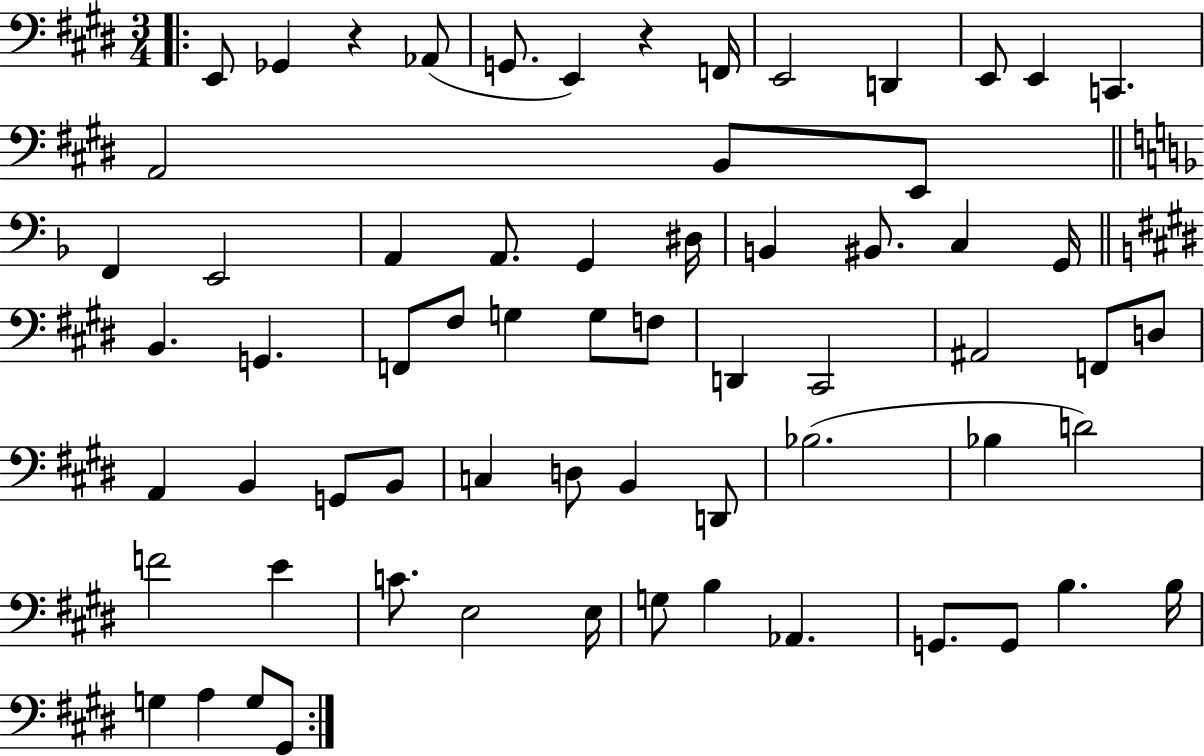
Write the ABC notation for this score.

X:1
T:
M:3/4
L:1/8
K:E clef=bass
|: E,, _G,,2 z2 (_A,, | =G,,3/2 E,,2) z2 =F,,/2 | E,,4 =D,,2 | E,, E,,2 =C,,3 |
A,,4 B,, E,, ||
K:Dm clef=bass
F,,2 E,,4 | A,,2 A,,3/2 G,,2 ^D,/2 | =B,,2 ^B,,3/2 C,2 G,,/2 ||
K:E clef=bass
B,,3 =G,,3 | =F,, ^F, =G,2 =G, =F, | =D,,2 C,,4 | ^A,,4 =F,, =D, |
A,,2 B,,2 =G,, B,, | =C,2 =D, B,,2 =D,, | (_B,6 | _B,2 =D4) |
=F4 E2 | =C3/2 E,4 E,/2 | =G, B,2 _A,,3 | =G,,3/2 =G,, B,3 B,/2 |
=G,2 A,2 =G, ^G,, :|